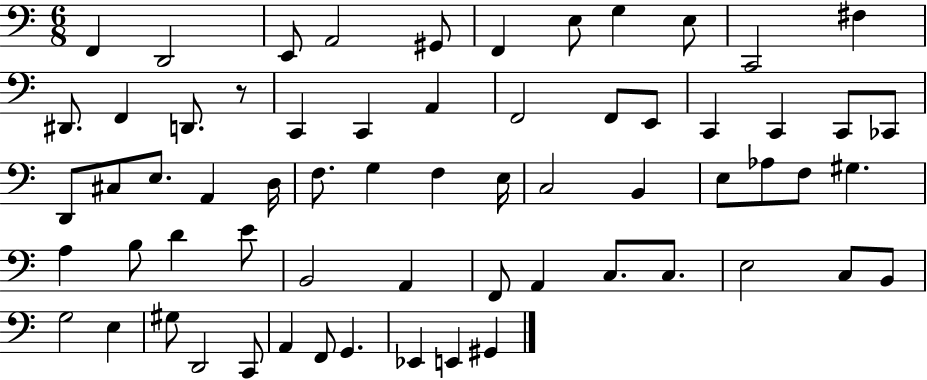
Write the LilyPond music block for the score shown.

{
  \clef bass
  \numericTimeSignature
  \time 6/8
  \key c \major
  f,4 d,2 | e,8 a,2 gis,8 | f,4 e8 g4 e8 | c,2 fis4 | \break dis,8. f,4 d,8. r8 | c,4 c,4 a,4 | f,2 f,8 e,8 | c,4 c,4 c,8 ces,8 | \break d,8 cis8 e8. a,4 d16 | f8. g4 f4 e16 | c2 b,4 | e8 aes8 f8 gis4. | \break a4 b8 d'4 e'8 | b,2 a,4 | f,8 a,4 c8. c8. | e2 c8 b,8 | \break g2 e4 | gis8 d,2 c,8 | a,4 f,8 g,4. | ees,4 e,4 gis,4 | \break \bar "|."
}